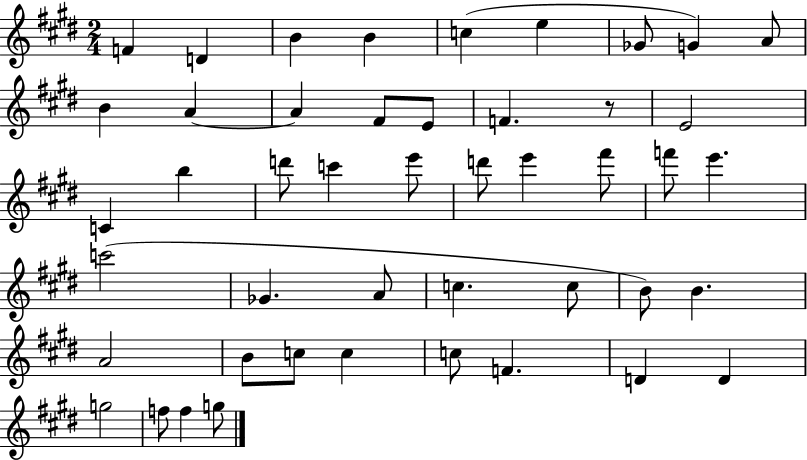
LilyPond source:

{
  \clef treble
  \numericTimeSignature
  \time 2/4
  \key e \major
  f'4 d'4 | b'4 b'4 | c''4( e''4 | ges'8 g'4) a'8 | \break b'4 a'4~ | a'4 fis'8 e'8 | f'4. r8 | e'2 | \break c'4 b''4 | d'''8 c'''4 e'''8 | d'''8 e'''4 fis'''8 | f'''8 e'''4. | \break c'''2( | ges'4. a'8 | c''4. c''8 | b'8) b'4. | \break a'2 | b'8 c''8 c''4 | c''8 f'4. | d'4 d'4 | \break g''2 | f''8 f''4 g''8 | \bar "|."
}